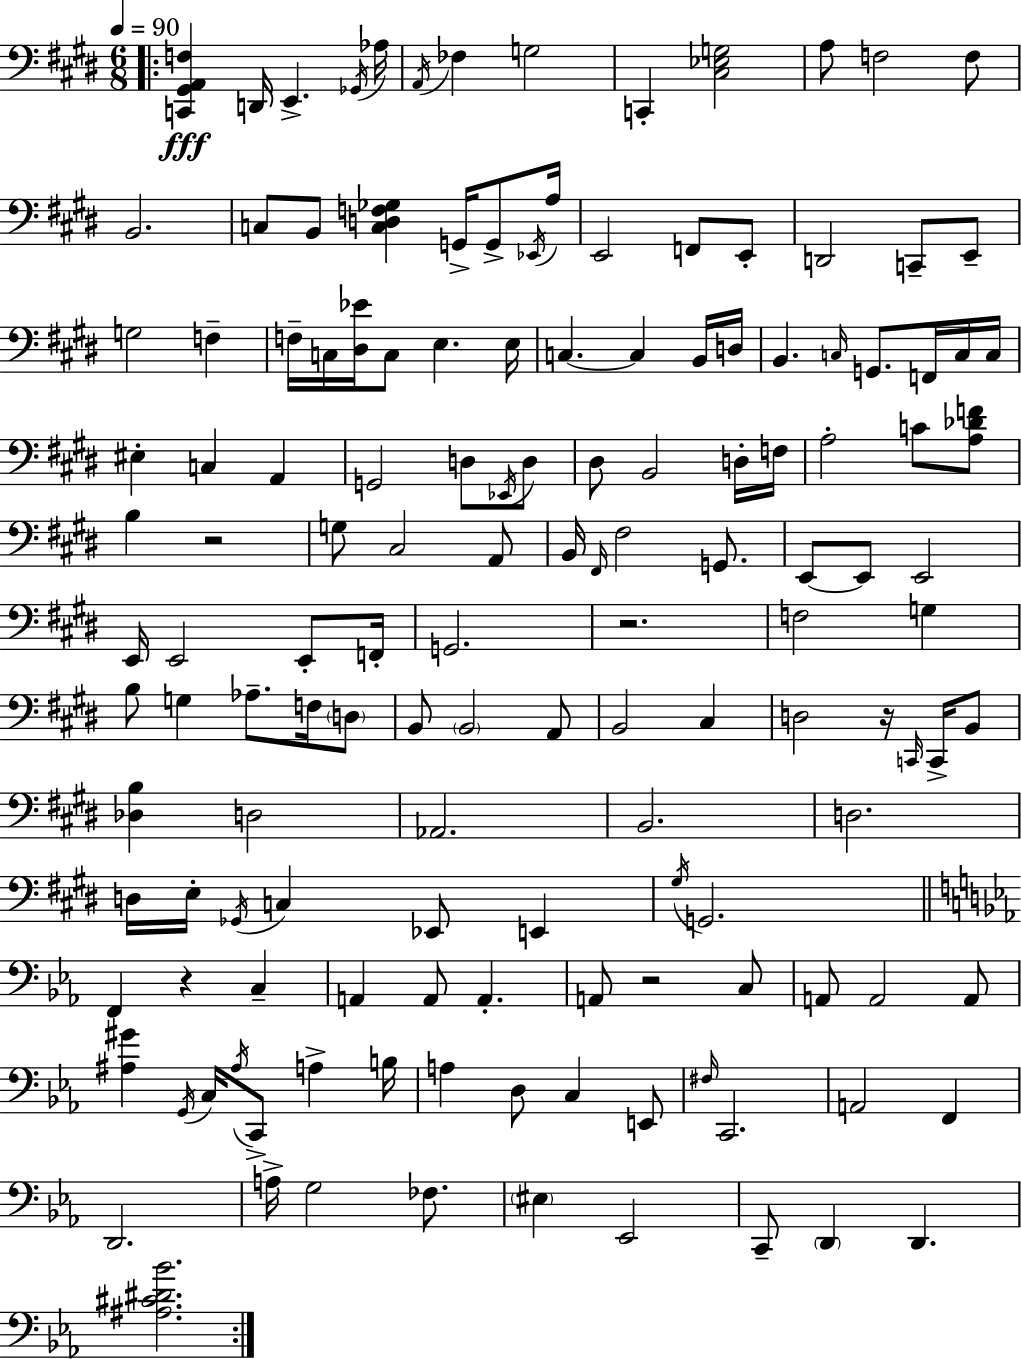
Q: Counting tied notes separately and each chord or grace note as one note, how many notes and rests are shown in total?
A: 144